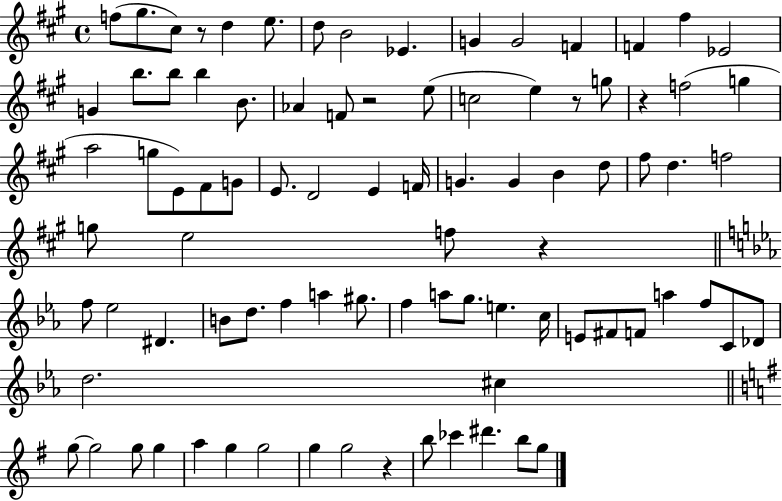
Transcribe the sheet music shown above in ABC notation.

X:1
T:
M:C
L:1/8
K:A
(=f g3/2 c) z d2 e3/2 | d B4 _E3 | =G2 =G4 =F2 | =F2 ^f2 _E4 |
=G2 b3/2 b b2 B3/2 | _A2 =F z4 (e | =c4 e2) z =g | z2 (=f4 =g2 |
a4 =g E) F =G | E3/2 D4 E2 =F/2 | =G3 =G2 B2 d | f d3 =f4 |
=g e4 =f z2 ||
K:Eb
f e4 ^D3 | =B d3/2 f2 =a2 ^g3/2 | f2 =a g3/2 =e3 c/2 | =E ^F =F =a2 =f C _D |
d6 ^c2 ||
K:Em
g- g4 g g2 | a2 g2 g4 | g2 g4 z2 | b _c'2 ^d'3 b g |]